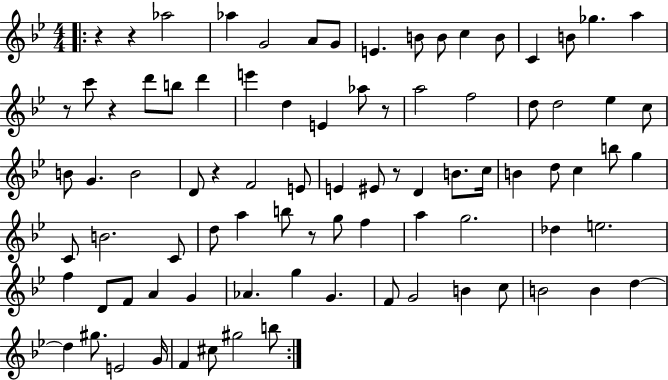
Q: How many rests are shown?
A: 8